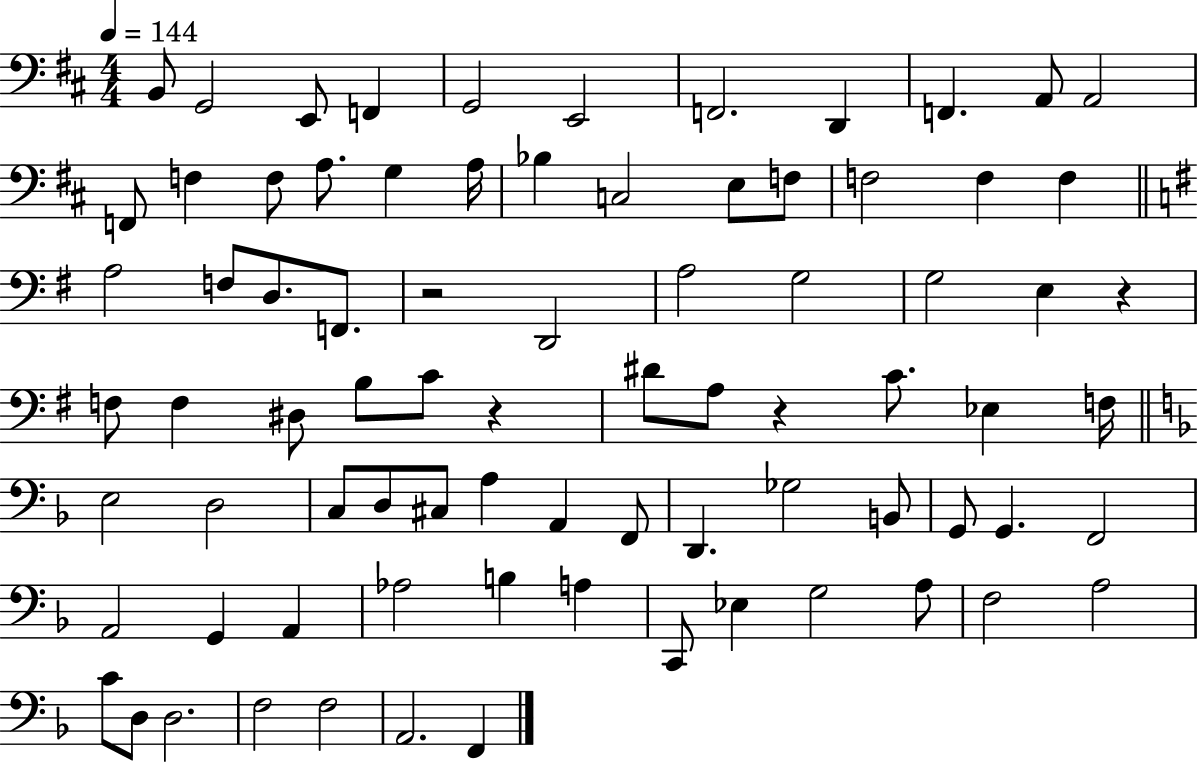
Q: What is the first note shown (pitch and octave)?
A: B2